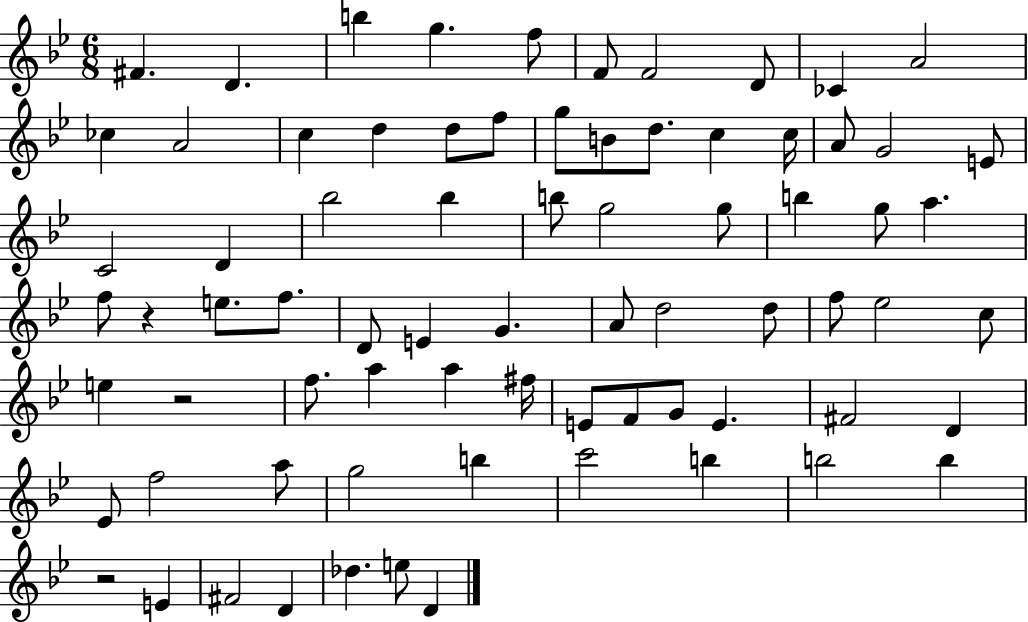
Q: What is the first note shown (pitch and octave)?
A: F#4